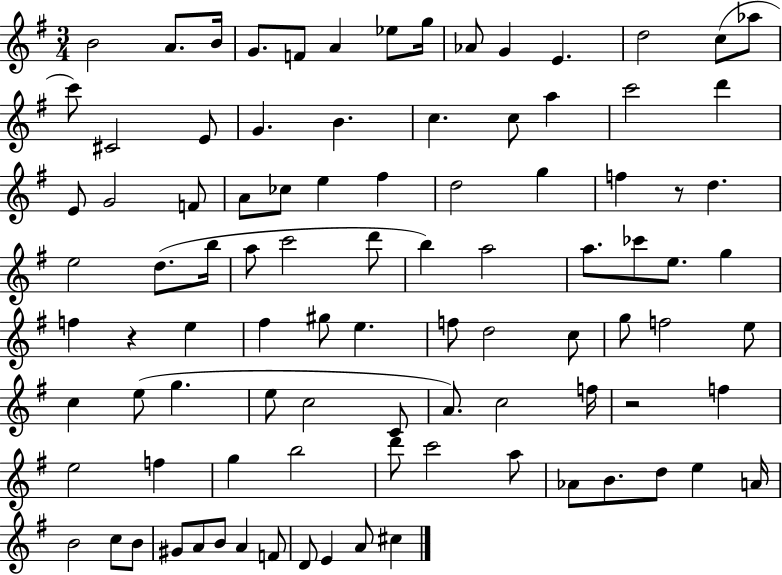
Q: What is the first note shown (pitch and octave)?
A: B4